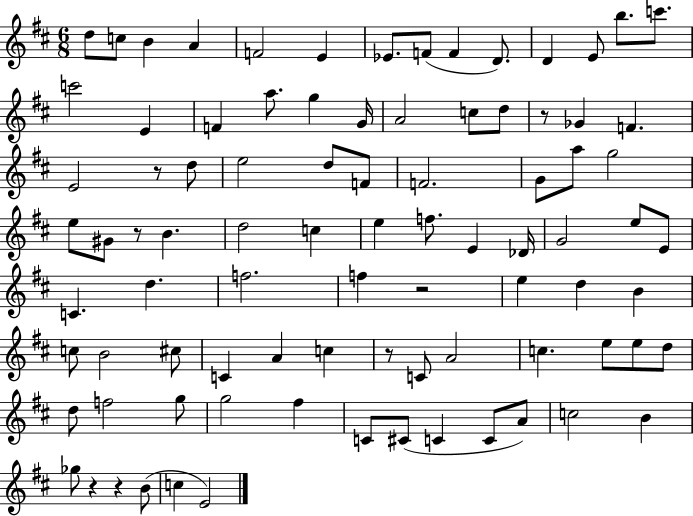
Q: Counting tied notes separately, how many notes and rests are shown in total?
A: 88